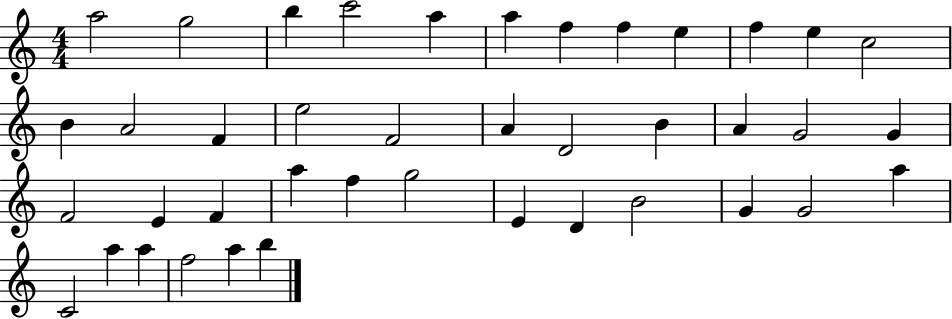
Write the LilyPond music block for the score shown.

{
  \clef treble
  \numericTimeSignature
  \time 4/4
  \key c \major
  a''2 g''2 | b''4 c'''2 a''4 | a''4 f''4 f''4 e''4 | f''4 e''4 c''2 | \break b'4 a'2 f'4 | e''2 f'2 | a'4 d'2 b'4 | a'4 g'2 g'4 | \break f'2 e'4 f'4 | a''4 f''4 g''2 | e'4 d'4 b'2 | g'4 g'2 a''4 | \break c'2 a''4 a''4 | f''2 a''4 b''4 | \bar "|."
}